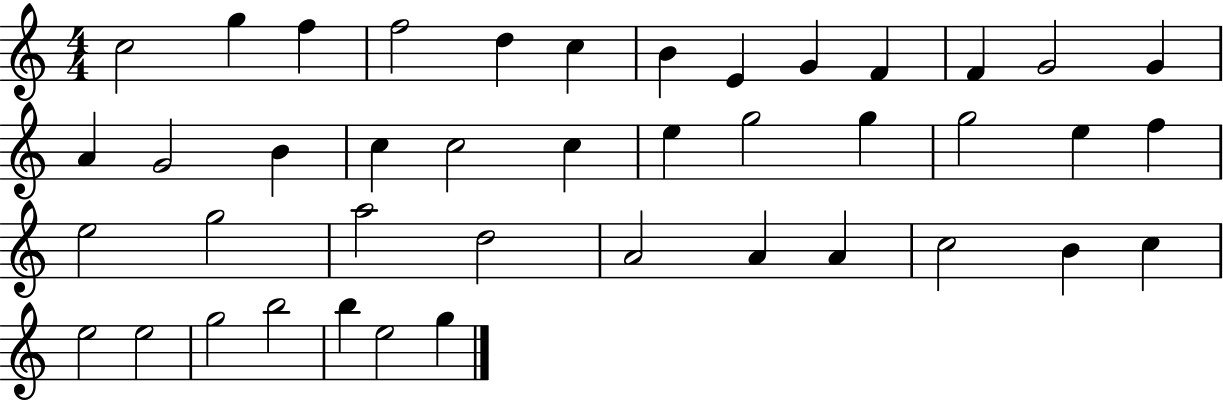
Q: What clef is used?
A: treble